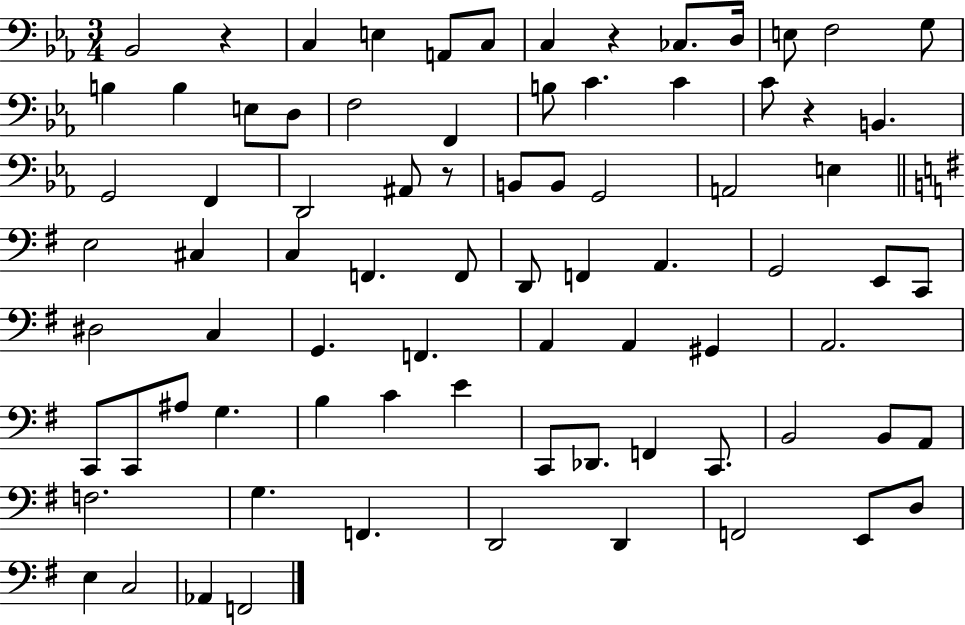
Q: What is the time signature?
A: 3/4